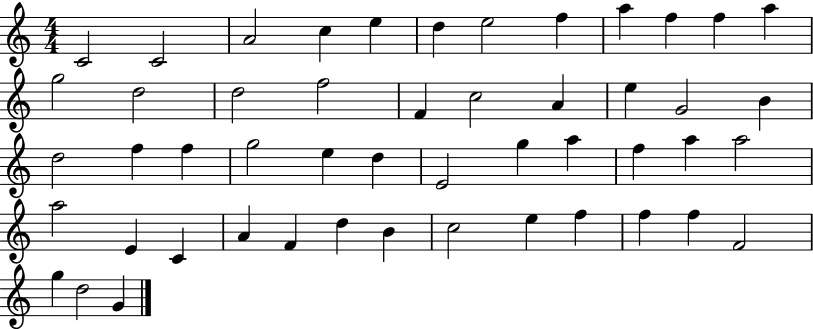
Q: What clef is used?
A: treble